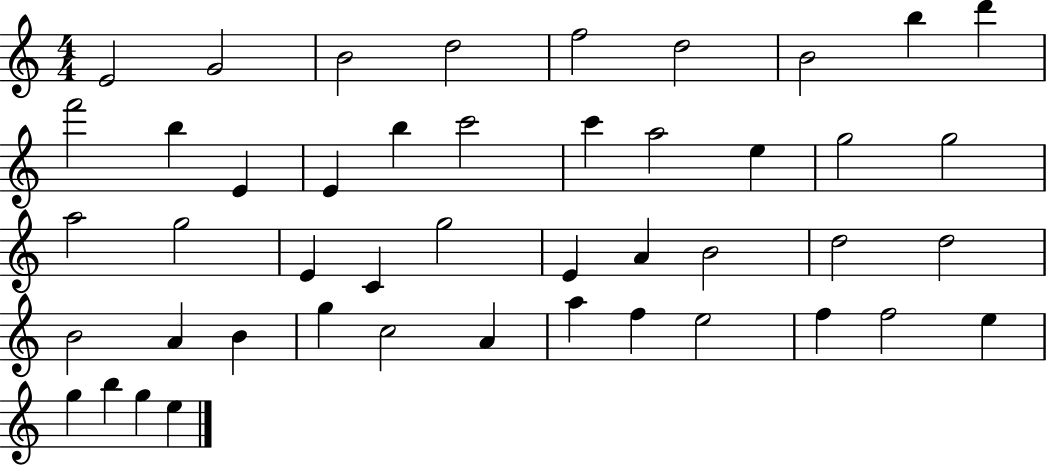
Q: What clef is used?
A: treble